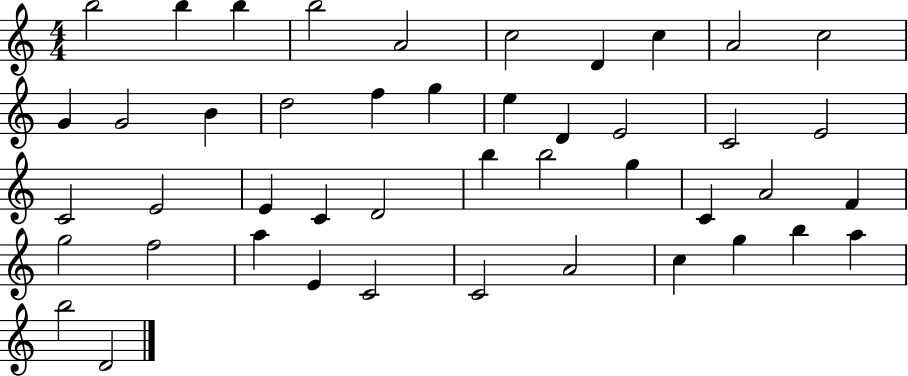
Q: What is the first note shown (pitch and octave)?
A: B5